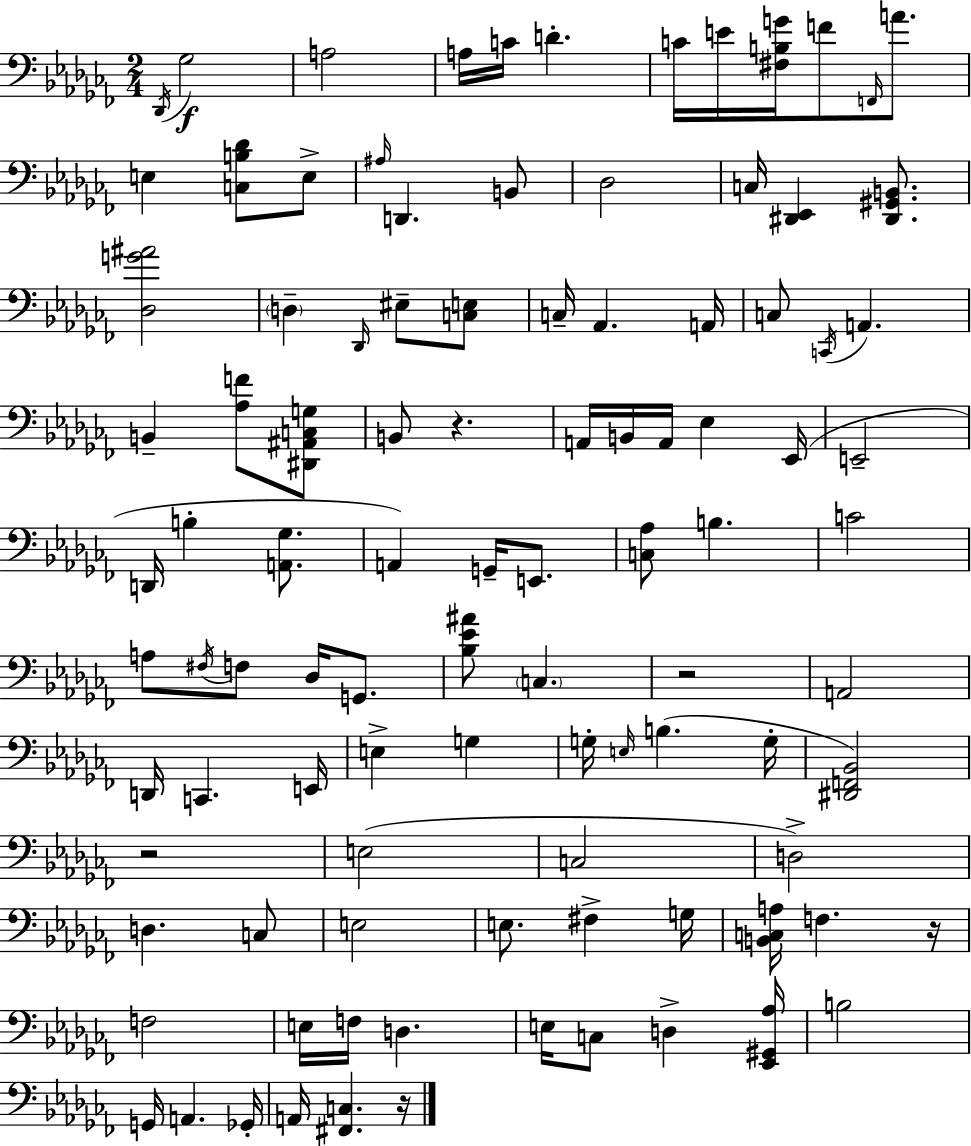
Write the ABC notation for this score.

X:1
T:
M:2/4
L:1/8
K:Abm clef=bass
{/D,,/2} !f!G,4 | =A,4 | =A,/2 =C/2 .=D3 | =C/2 =E/2 [^F,=B,=G]/2 =F {=F,,/2} =A3/2 |
=E,2 [=C,=B,D] !accent!=E, | {^A,/2} =D,,3 =B,, | D,4 | =C,/2 [^D,,E,,]2 [^D,,^G,,=B,,]3/2 |
[D,=G^A]4 | !tenuto!=D,2 {_D,,/2} !tenuto!^E, [=C,=E,] | !tenuto!=C,/2 A,,3 =A,,/2 | =C, {/=C,,/2} =A,,3 |
!tenuto!=B,,2 [A,=F] [^D,,^A,,=C,=G,] | =B,, z3 | =A,,/2 =B,,/2 =A,,/2 E,2 (E,,/2 | !tenuto!=E,,4 |
=D,,/2 .=B,2 [=A,,G,]3/2 | =A,,2) !tenuto!=G,,/2 =E,,3/2 | [=C,A,] =B,3 | =C4 |
=A, {/^F,/2} =F, D,/2 =G,,3/2 | [B,E^A] =C,3 | z4 | =A,,4 |
=D,,/2 =C,,3 =E,,/2 | !accent!=E,2 =G,2 | .=G,/2 {=E,/2} (=B,3 .=G,/2 | [^D,,=F,,B,,]4) |
z4 | (=E,4 | =C,4 | !accent!=D,4) |
=D,3 =C, | =E,4 | =E,3/2 !accent!^F,2 =G,/2 | [=B,,=C,=A,]/2 =F,3 z/2 |
=F,4 | =E,/2 =F,/2 =D,3 | =E,/2 =C, !accent!=D,2 [_E,,^G,,A,]/2 | =B,4 |
=G,,/2 =A,,3 ._G,,/2 | =A,,/2 [^F,,=C,]3 z/2 |]